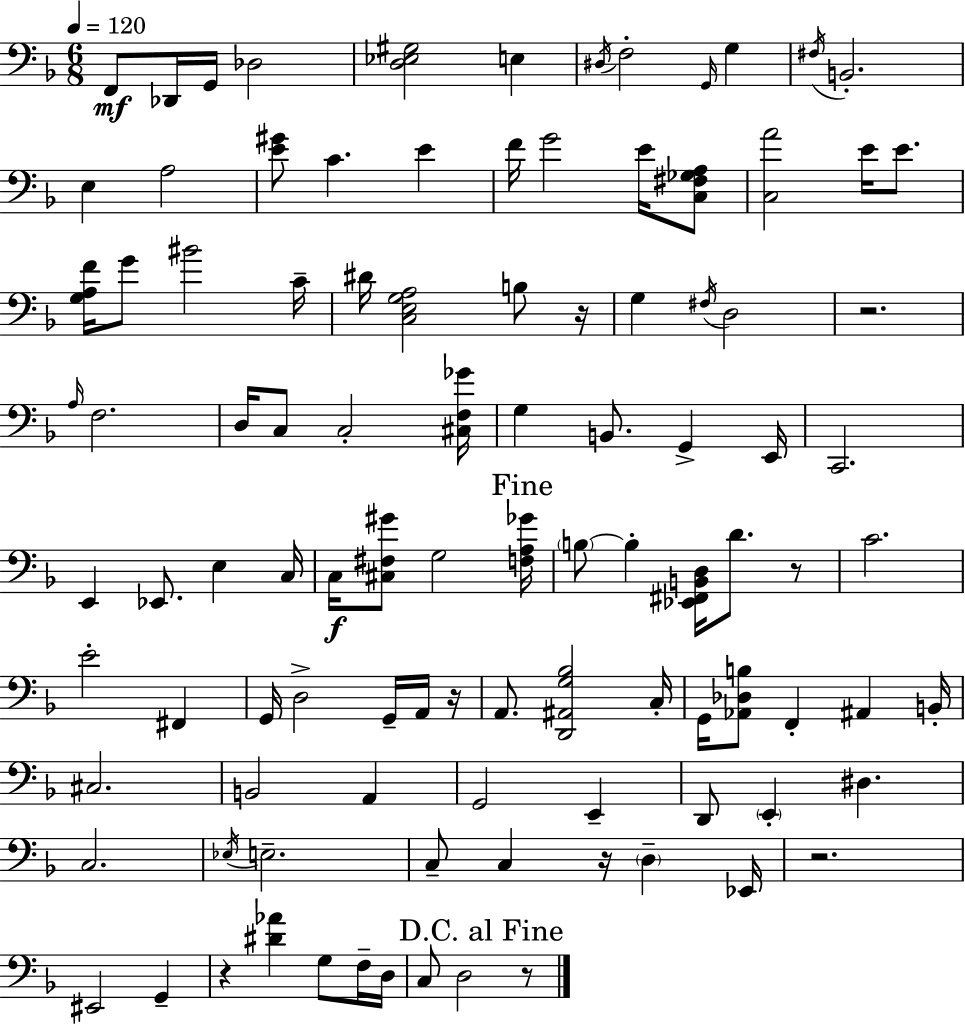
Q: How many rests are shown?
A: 8